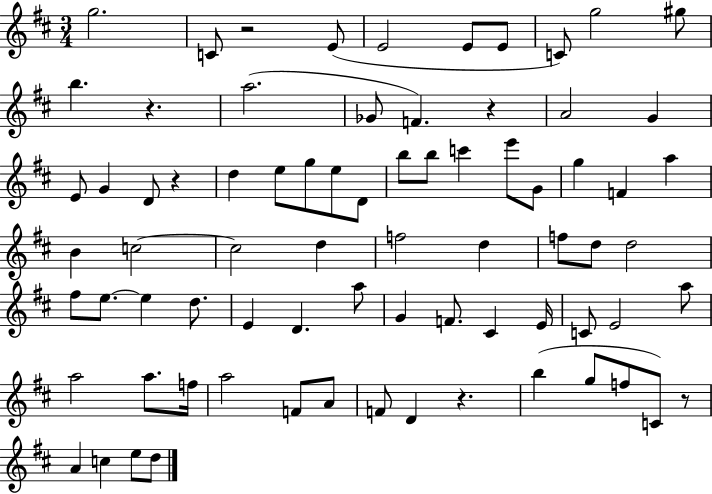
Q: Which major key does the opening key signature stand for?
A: D major